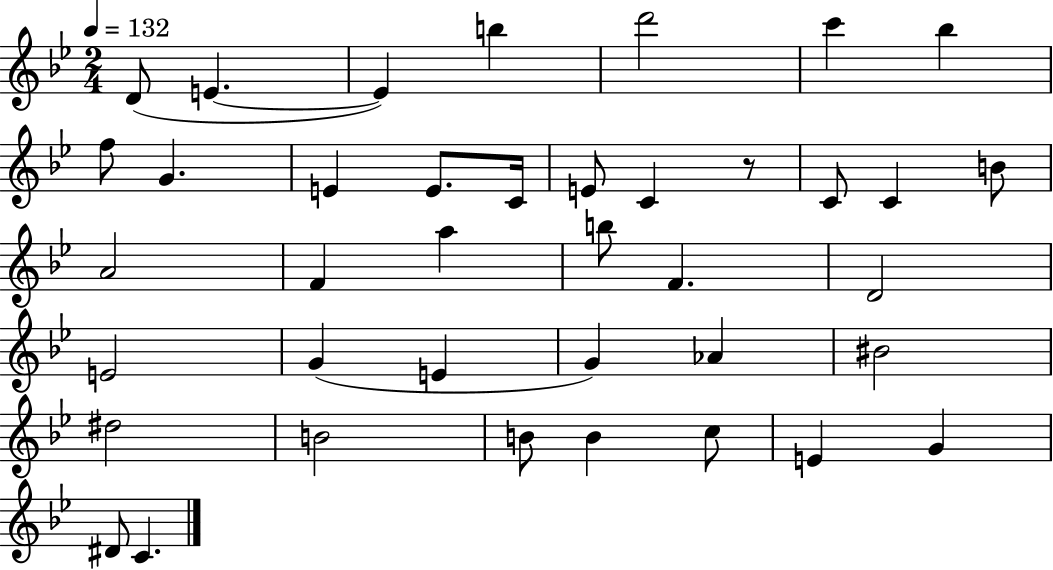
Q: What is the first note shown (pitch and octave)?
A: D4